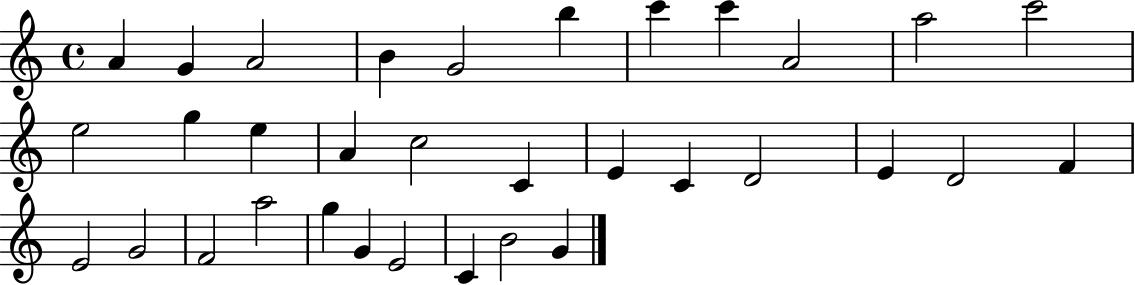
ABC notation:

X:1
T:
M:C
L:1/8
K:C
A2 G2 A4 | B2 G4 b2 | c'2 c'2 A4 | a4 c'4 |
e4 g2 e2 | A2 c4 C2 | E2 C2 D4 | E2 D4 F2 |
E4 G4 | F4 a4 | g2 G2 E4 | C2 B4 G2 |]